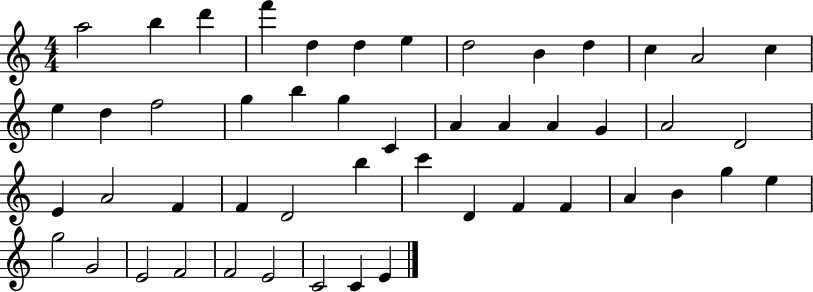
A5/h B5/q D6/q F6/q D5/q D5/q E5/q D5/h B4/q D5/q C5/q A4/h C5/q E5/q D5/q F5/h G5/q B5/q G5/q C4/q A4/q A4/q A4/q G4/q A4/h D4/h E4/q A4/h F4/q F4/q D4/h B5/q C6/q D4/q F4/q F4/q A4/q B4/q G5/q E5/q G5/h G4/h E4/h F4/h F4/h E4/h C4/h C4/q E4/q